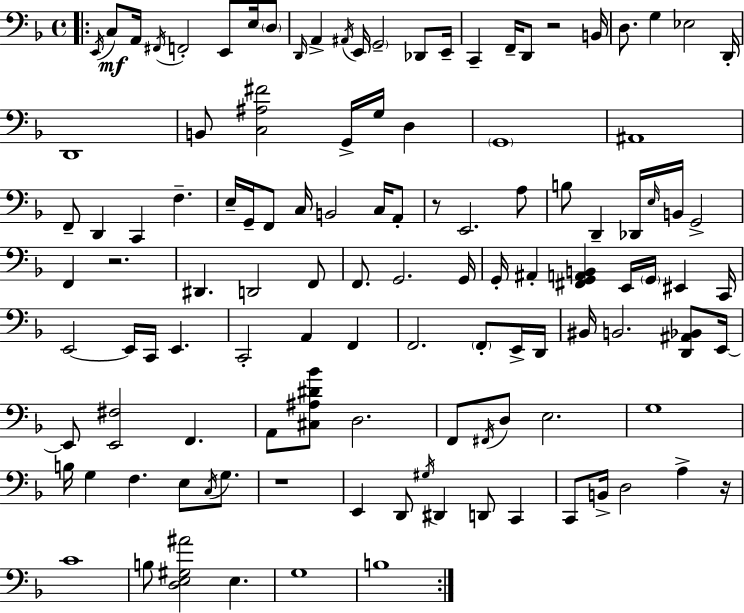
{
  \clef bass
  \time 4/4
  \defaultTimeSignature
  \key d \minor
  \repeat volta 2 { \bar ".|:" \acciaccatura { e,16 }\mf c8 a,16 \acciaccatura { fis,16 } f,2-. e,8 e16 \parenthesize d8 | \grace { d,16 } a,4-> \acciaccatura { ais,16 } e,16 \parenthesize g,2-- des,8 e,16-- | c,4-- f,16-- d,8 r2 b,16 | d8. g4 ees2 d,16-. | \break d,1 | b,8 <c ais fis'>2 g,16-> g16 d4 | \parenthesize g,1 | ais,1 | \break f,8-- d,4 c,4 f4.-- | e16-- g,16-- f,8 c16 b,2 c16 a,8-. | r8 e,2. a8 | b8 d,4-- des,16 \grace { e16 } b,16 g,2-> | \break f,4 r2. | dis,4. d,2 f,8 | f,8. g,2. g,16 | g,16-. ais,4-. <fis, g, a, b,>4 e,16 \parenthesize g,16 eis,4 c,16 | \break e,2~ e,16 c,16 e,4. | c,2-. a,4 f,4 | f,2. \parenthesize f,8-. e,16-> d,16 | bis,16 b,2. <d, ais, bes,>8 e,16~ | \break e,8 <e, fis>2 f,4. | a,8 <cis ais dis' bes'>8 d2. | f,8 \acciaccatura { fis,16 } d8 e2. | g1 | \break b16 g4 f4. e8 \acciaccatura { c16 } g8. | r1 | e,4 d,8 \acciaccatura { gis16 } dis,4 d,8 c,4 | c,8 b,16-> d2 a4-> r16 | \break c'1 | b8 <d e gis ais'>2 e4. | g1 | b1 | \break }
}